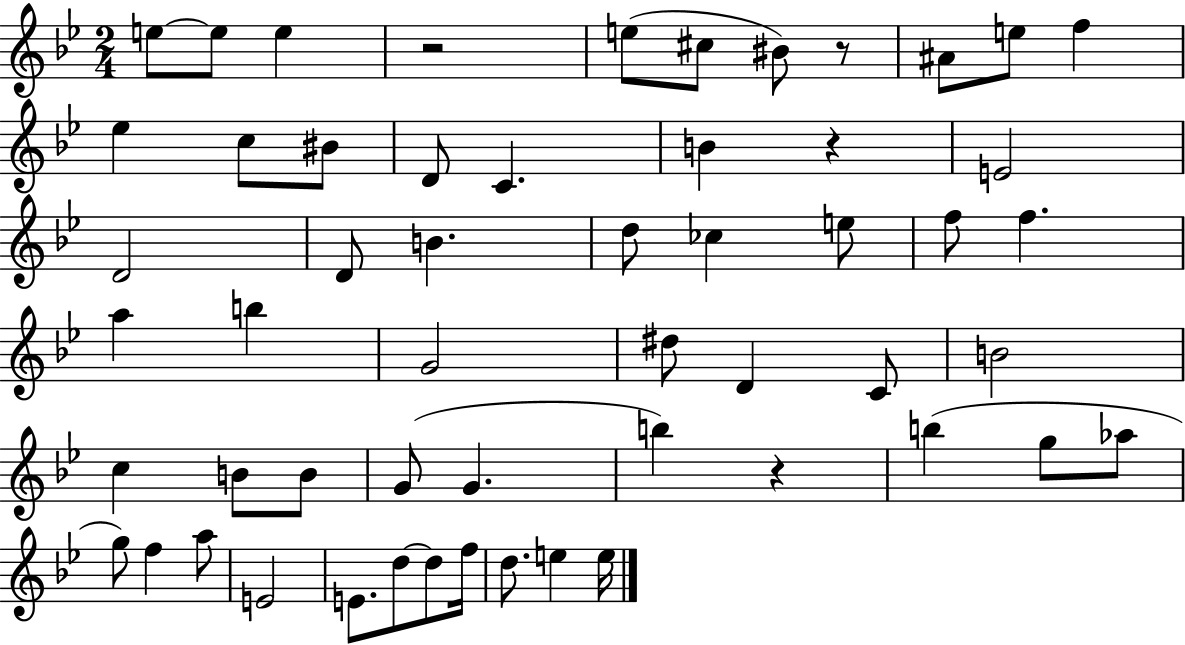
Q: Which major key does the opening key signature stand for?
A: Bb major